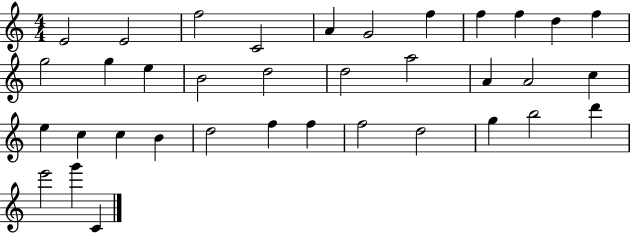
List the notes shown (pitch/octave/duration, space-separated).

E4/h E4/h F5/h C4/h A4/q G4/h F5/q F5/q F5/q D5/q F5/q G5/h G5/q E5/q B4/h D5/h D5/h A5/h A4/q A4/h C5/q E5/q C5/q C5/q B4/q D5/h F5/q F5/q F5/h D5/h G5/q B5/h D6/q E6/h G6/q C4/q